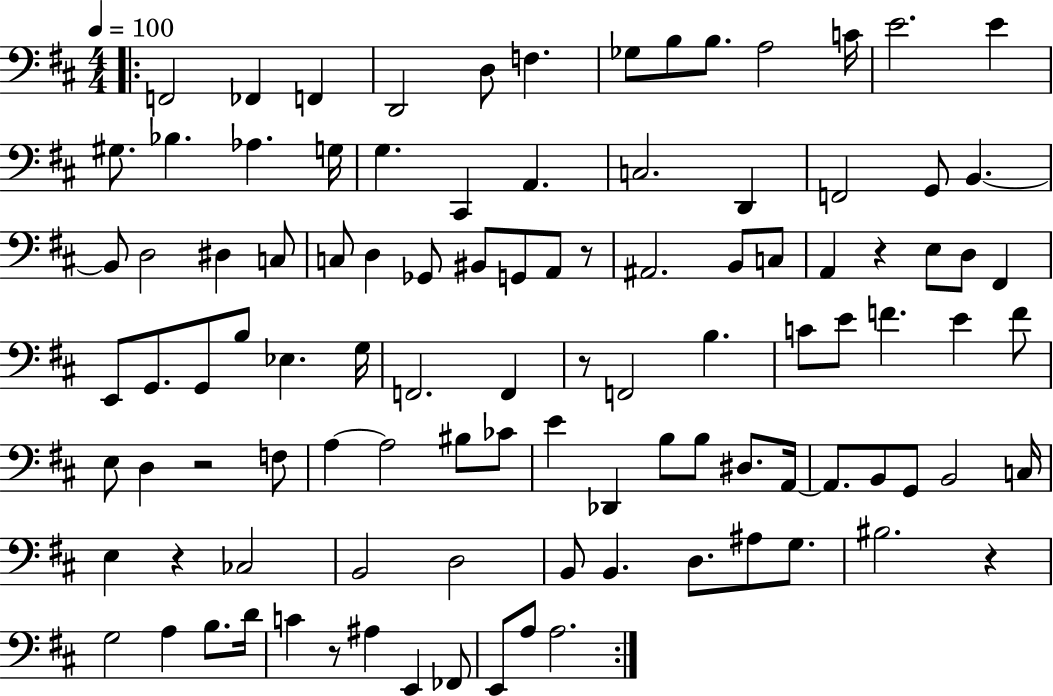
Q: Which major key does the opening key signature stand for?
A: D major